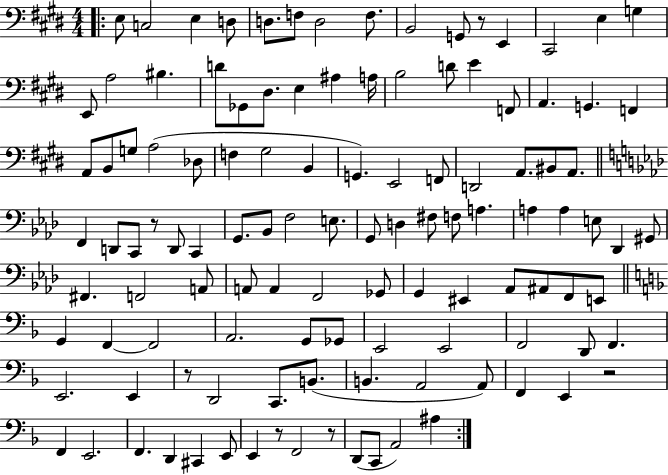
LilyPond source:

{
  \clef bass
  \numericTimeSignature
  \time 4/4
  \key e \major
  \repeat volta 2 { \bar ".|:" e8 c2 e4 d8 | d8. f8 d2 f8. | b,2 g,8 r8 e,4 | cis,2 e4 g4 | \break e,8 a2 bis4. | d'8 ges,8 dis8. e4 ais4 a16 | b2 d'8 e'4 f,8 | a,4. g,4. f,4 | \break a,8 b,8 g8 a2( des8 | f4 gis2 b,4 | g,4.) e,2 f,8 | d,2 a,8. bis,8 a,8. | \break \bar "||" \break \key aes \major f,4 d,8 c,8 r8 d,8 c,4 | g,8. bes,8 f2 e8. | g,8 d4 fis8 f8 a4. | a4 a4 e8 des,4 gis,8 | \break fis,4. f,2 a,8 | a,8 a,4 f,2 ges,8 | g,4 eis,4 aes,8 ais,8 f,8 e,8 | \bar "||" \break \key f \major g,4 f,4~ f,2 | a,2. g,8 ges,8 | e,2 e,2 | f,2 d,8 f,4. | \break e,2. e,4 | r8 d,2 c,8. b,8.( | b,4. a,2 a,8) | f,4 e,4 r2 | \break f,4 e,2. | f,4. d,4 cis,4 e,8 | e,4 r8 f,2 r8 | d,8( c,8 a,2) ais4 | \break }
}